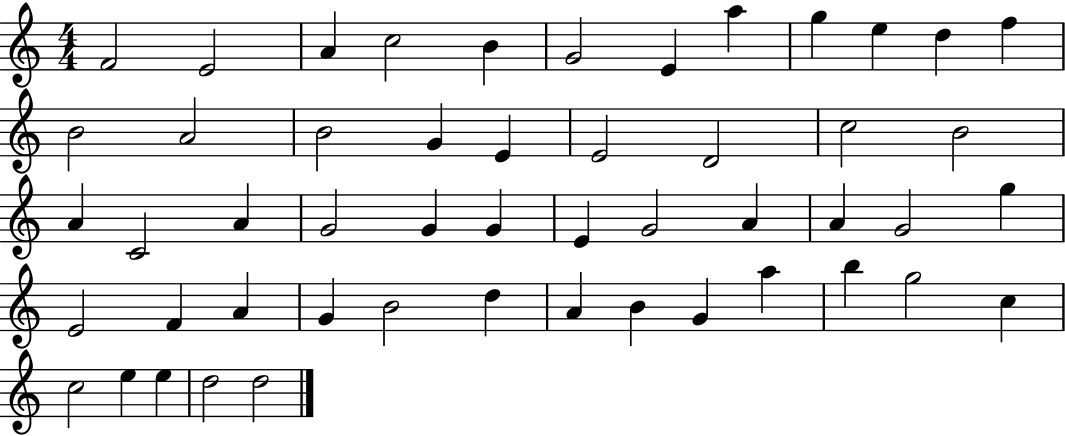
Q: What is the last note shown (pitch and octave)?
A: D5